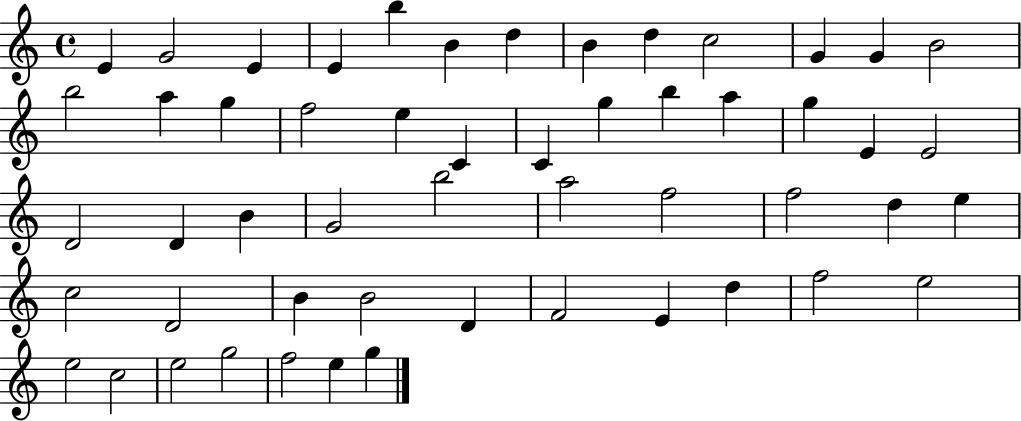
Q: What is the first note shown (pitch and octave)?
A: E4